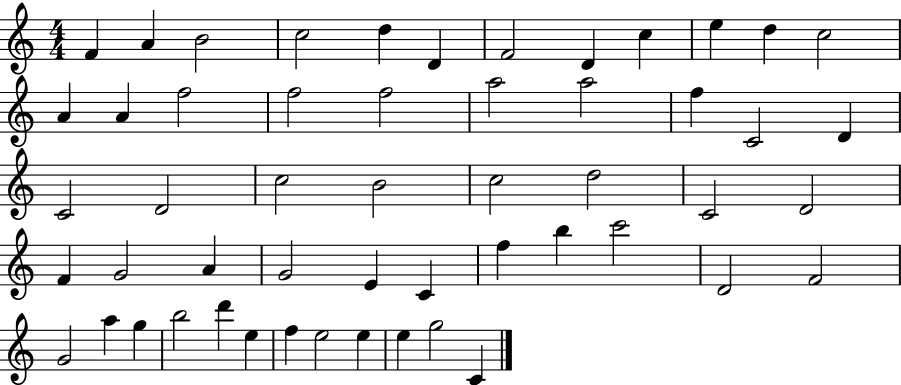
X:1
T:
M:4/4
L:1/8
K:C
F2 A2 B4 | c4 d2 D2 | F4 D2 c2 | e2 d2 c4 |
A2 A2 f4 | f4 f4 | a4 a4 | f2 C4 D2 |
C4 D4 | c4 B4 | c4 d4 | C4 D4 |
F2 G4 A2 | G4 E2 C2 | f2 b2 c'4 | D4 F4 |
G4 a2 g2 | b4 d'2 e2 | f2 e4 e2 | e2 g4 C2 |]